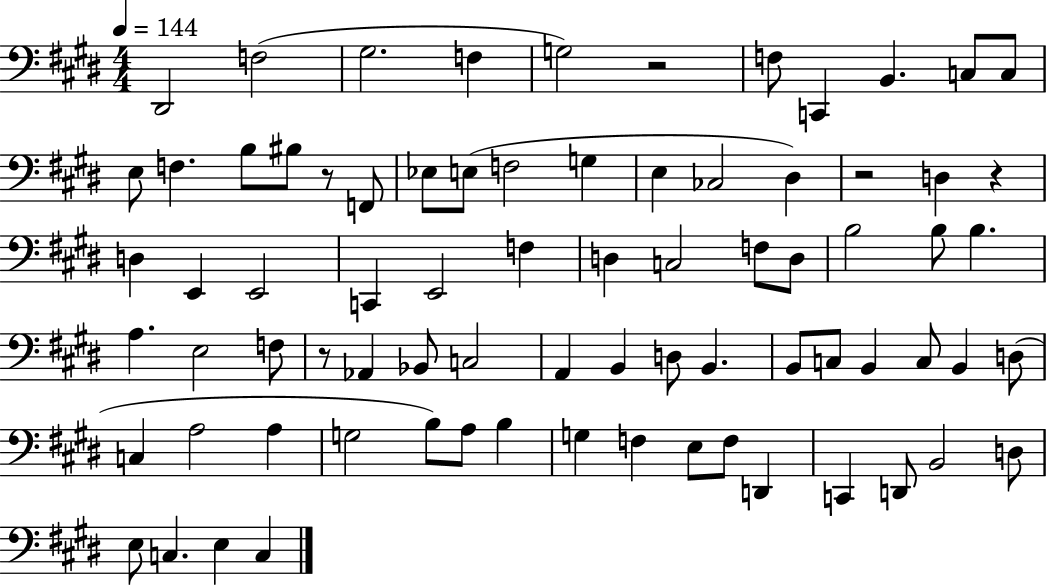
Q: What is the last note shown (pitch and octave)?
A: C3